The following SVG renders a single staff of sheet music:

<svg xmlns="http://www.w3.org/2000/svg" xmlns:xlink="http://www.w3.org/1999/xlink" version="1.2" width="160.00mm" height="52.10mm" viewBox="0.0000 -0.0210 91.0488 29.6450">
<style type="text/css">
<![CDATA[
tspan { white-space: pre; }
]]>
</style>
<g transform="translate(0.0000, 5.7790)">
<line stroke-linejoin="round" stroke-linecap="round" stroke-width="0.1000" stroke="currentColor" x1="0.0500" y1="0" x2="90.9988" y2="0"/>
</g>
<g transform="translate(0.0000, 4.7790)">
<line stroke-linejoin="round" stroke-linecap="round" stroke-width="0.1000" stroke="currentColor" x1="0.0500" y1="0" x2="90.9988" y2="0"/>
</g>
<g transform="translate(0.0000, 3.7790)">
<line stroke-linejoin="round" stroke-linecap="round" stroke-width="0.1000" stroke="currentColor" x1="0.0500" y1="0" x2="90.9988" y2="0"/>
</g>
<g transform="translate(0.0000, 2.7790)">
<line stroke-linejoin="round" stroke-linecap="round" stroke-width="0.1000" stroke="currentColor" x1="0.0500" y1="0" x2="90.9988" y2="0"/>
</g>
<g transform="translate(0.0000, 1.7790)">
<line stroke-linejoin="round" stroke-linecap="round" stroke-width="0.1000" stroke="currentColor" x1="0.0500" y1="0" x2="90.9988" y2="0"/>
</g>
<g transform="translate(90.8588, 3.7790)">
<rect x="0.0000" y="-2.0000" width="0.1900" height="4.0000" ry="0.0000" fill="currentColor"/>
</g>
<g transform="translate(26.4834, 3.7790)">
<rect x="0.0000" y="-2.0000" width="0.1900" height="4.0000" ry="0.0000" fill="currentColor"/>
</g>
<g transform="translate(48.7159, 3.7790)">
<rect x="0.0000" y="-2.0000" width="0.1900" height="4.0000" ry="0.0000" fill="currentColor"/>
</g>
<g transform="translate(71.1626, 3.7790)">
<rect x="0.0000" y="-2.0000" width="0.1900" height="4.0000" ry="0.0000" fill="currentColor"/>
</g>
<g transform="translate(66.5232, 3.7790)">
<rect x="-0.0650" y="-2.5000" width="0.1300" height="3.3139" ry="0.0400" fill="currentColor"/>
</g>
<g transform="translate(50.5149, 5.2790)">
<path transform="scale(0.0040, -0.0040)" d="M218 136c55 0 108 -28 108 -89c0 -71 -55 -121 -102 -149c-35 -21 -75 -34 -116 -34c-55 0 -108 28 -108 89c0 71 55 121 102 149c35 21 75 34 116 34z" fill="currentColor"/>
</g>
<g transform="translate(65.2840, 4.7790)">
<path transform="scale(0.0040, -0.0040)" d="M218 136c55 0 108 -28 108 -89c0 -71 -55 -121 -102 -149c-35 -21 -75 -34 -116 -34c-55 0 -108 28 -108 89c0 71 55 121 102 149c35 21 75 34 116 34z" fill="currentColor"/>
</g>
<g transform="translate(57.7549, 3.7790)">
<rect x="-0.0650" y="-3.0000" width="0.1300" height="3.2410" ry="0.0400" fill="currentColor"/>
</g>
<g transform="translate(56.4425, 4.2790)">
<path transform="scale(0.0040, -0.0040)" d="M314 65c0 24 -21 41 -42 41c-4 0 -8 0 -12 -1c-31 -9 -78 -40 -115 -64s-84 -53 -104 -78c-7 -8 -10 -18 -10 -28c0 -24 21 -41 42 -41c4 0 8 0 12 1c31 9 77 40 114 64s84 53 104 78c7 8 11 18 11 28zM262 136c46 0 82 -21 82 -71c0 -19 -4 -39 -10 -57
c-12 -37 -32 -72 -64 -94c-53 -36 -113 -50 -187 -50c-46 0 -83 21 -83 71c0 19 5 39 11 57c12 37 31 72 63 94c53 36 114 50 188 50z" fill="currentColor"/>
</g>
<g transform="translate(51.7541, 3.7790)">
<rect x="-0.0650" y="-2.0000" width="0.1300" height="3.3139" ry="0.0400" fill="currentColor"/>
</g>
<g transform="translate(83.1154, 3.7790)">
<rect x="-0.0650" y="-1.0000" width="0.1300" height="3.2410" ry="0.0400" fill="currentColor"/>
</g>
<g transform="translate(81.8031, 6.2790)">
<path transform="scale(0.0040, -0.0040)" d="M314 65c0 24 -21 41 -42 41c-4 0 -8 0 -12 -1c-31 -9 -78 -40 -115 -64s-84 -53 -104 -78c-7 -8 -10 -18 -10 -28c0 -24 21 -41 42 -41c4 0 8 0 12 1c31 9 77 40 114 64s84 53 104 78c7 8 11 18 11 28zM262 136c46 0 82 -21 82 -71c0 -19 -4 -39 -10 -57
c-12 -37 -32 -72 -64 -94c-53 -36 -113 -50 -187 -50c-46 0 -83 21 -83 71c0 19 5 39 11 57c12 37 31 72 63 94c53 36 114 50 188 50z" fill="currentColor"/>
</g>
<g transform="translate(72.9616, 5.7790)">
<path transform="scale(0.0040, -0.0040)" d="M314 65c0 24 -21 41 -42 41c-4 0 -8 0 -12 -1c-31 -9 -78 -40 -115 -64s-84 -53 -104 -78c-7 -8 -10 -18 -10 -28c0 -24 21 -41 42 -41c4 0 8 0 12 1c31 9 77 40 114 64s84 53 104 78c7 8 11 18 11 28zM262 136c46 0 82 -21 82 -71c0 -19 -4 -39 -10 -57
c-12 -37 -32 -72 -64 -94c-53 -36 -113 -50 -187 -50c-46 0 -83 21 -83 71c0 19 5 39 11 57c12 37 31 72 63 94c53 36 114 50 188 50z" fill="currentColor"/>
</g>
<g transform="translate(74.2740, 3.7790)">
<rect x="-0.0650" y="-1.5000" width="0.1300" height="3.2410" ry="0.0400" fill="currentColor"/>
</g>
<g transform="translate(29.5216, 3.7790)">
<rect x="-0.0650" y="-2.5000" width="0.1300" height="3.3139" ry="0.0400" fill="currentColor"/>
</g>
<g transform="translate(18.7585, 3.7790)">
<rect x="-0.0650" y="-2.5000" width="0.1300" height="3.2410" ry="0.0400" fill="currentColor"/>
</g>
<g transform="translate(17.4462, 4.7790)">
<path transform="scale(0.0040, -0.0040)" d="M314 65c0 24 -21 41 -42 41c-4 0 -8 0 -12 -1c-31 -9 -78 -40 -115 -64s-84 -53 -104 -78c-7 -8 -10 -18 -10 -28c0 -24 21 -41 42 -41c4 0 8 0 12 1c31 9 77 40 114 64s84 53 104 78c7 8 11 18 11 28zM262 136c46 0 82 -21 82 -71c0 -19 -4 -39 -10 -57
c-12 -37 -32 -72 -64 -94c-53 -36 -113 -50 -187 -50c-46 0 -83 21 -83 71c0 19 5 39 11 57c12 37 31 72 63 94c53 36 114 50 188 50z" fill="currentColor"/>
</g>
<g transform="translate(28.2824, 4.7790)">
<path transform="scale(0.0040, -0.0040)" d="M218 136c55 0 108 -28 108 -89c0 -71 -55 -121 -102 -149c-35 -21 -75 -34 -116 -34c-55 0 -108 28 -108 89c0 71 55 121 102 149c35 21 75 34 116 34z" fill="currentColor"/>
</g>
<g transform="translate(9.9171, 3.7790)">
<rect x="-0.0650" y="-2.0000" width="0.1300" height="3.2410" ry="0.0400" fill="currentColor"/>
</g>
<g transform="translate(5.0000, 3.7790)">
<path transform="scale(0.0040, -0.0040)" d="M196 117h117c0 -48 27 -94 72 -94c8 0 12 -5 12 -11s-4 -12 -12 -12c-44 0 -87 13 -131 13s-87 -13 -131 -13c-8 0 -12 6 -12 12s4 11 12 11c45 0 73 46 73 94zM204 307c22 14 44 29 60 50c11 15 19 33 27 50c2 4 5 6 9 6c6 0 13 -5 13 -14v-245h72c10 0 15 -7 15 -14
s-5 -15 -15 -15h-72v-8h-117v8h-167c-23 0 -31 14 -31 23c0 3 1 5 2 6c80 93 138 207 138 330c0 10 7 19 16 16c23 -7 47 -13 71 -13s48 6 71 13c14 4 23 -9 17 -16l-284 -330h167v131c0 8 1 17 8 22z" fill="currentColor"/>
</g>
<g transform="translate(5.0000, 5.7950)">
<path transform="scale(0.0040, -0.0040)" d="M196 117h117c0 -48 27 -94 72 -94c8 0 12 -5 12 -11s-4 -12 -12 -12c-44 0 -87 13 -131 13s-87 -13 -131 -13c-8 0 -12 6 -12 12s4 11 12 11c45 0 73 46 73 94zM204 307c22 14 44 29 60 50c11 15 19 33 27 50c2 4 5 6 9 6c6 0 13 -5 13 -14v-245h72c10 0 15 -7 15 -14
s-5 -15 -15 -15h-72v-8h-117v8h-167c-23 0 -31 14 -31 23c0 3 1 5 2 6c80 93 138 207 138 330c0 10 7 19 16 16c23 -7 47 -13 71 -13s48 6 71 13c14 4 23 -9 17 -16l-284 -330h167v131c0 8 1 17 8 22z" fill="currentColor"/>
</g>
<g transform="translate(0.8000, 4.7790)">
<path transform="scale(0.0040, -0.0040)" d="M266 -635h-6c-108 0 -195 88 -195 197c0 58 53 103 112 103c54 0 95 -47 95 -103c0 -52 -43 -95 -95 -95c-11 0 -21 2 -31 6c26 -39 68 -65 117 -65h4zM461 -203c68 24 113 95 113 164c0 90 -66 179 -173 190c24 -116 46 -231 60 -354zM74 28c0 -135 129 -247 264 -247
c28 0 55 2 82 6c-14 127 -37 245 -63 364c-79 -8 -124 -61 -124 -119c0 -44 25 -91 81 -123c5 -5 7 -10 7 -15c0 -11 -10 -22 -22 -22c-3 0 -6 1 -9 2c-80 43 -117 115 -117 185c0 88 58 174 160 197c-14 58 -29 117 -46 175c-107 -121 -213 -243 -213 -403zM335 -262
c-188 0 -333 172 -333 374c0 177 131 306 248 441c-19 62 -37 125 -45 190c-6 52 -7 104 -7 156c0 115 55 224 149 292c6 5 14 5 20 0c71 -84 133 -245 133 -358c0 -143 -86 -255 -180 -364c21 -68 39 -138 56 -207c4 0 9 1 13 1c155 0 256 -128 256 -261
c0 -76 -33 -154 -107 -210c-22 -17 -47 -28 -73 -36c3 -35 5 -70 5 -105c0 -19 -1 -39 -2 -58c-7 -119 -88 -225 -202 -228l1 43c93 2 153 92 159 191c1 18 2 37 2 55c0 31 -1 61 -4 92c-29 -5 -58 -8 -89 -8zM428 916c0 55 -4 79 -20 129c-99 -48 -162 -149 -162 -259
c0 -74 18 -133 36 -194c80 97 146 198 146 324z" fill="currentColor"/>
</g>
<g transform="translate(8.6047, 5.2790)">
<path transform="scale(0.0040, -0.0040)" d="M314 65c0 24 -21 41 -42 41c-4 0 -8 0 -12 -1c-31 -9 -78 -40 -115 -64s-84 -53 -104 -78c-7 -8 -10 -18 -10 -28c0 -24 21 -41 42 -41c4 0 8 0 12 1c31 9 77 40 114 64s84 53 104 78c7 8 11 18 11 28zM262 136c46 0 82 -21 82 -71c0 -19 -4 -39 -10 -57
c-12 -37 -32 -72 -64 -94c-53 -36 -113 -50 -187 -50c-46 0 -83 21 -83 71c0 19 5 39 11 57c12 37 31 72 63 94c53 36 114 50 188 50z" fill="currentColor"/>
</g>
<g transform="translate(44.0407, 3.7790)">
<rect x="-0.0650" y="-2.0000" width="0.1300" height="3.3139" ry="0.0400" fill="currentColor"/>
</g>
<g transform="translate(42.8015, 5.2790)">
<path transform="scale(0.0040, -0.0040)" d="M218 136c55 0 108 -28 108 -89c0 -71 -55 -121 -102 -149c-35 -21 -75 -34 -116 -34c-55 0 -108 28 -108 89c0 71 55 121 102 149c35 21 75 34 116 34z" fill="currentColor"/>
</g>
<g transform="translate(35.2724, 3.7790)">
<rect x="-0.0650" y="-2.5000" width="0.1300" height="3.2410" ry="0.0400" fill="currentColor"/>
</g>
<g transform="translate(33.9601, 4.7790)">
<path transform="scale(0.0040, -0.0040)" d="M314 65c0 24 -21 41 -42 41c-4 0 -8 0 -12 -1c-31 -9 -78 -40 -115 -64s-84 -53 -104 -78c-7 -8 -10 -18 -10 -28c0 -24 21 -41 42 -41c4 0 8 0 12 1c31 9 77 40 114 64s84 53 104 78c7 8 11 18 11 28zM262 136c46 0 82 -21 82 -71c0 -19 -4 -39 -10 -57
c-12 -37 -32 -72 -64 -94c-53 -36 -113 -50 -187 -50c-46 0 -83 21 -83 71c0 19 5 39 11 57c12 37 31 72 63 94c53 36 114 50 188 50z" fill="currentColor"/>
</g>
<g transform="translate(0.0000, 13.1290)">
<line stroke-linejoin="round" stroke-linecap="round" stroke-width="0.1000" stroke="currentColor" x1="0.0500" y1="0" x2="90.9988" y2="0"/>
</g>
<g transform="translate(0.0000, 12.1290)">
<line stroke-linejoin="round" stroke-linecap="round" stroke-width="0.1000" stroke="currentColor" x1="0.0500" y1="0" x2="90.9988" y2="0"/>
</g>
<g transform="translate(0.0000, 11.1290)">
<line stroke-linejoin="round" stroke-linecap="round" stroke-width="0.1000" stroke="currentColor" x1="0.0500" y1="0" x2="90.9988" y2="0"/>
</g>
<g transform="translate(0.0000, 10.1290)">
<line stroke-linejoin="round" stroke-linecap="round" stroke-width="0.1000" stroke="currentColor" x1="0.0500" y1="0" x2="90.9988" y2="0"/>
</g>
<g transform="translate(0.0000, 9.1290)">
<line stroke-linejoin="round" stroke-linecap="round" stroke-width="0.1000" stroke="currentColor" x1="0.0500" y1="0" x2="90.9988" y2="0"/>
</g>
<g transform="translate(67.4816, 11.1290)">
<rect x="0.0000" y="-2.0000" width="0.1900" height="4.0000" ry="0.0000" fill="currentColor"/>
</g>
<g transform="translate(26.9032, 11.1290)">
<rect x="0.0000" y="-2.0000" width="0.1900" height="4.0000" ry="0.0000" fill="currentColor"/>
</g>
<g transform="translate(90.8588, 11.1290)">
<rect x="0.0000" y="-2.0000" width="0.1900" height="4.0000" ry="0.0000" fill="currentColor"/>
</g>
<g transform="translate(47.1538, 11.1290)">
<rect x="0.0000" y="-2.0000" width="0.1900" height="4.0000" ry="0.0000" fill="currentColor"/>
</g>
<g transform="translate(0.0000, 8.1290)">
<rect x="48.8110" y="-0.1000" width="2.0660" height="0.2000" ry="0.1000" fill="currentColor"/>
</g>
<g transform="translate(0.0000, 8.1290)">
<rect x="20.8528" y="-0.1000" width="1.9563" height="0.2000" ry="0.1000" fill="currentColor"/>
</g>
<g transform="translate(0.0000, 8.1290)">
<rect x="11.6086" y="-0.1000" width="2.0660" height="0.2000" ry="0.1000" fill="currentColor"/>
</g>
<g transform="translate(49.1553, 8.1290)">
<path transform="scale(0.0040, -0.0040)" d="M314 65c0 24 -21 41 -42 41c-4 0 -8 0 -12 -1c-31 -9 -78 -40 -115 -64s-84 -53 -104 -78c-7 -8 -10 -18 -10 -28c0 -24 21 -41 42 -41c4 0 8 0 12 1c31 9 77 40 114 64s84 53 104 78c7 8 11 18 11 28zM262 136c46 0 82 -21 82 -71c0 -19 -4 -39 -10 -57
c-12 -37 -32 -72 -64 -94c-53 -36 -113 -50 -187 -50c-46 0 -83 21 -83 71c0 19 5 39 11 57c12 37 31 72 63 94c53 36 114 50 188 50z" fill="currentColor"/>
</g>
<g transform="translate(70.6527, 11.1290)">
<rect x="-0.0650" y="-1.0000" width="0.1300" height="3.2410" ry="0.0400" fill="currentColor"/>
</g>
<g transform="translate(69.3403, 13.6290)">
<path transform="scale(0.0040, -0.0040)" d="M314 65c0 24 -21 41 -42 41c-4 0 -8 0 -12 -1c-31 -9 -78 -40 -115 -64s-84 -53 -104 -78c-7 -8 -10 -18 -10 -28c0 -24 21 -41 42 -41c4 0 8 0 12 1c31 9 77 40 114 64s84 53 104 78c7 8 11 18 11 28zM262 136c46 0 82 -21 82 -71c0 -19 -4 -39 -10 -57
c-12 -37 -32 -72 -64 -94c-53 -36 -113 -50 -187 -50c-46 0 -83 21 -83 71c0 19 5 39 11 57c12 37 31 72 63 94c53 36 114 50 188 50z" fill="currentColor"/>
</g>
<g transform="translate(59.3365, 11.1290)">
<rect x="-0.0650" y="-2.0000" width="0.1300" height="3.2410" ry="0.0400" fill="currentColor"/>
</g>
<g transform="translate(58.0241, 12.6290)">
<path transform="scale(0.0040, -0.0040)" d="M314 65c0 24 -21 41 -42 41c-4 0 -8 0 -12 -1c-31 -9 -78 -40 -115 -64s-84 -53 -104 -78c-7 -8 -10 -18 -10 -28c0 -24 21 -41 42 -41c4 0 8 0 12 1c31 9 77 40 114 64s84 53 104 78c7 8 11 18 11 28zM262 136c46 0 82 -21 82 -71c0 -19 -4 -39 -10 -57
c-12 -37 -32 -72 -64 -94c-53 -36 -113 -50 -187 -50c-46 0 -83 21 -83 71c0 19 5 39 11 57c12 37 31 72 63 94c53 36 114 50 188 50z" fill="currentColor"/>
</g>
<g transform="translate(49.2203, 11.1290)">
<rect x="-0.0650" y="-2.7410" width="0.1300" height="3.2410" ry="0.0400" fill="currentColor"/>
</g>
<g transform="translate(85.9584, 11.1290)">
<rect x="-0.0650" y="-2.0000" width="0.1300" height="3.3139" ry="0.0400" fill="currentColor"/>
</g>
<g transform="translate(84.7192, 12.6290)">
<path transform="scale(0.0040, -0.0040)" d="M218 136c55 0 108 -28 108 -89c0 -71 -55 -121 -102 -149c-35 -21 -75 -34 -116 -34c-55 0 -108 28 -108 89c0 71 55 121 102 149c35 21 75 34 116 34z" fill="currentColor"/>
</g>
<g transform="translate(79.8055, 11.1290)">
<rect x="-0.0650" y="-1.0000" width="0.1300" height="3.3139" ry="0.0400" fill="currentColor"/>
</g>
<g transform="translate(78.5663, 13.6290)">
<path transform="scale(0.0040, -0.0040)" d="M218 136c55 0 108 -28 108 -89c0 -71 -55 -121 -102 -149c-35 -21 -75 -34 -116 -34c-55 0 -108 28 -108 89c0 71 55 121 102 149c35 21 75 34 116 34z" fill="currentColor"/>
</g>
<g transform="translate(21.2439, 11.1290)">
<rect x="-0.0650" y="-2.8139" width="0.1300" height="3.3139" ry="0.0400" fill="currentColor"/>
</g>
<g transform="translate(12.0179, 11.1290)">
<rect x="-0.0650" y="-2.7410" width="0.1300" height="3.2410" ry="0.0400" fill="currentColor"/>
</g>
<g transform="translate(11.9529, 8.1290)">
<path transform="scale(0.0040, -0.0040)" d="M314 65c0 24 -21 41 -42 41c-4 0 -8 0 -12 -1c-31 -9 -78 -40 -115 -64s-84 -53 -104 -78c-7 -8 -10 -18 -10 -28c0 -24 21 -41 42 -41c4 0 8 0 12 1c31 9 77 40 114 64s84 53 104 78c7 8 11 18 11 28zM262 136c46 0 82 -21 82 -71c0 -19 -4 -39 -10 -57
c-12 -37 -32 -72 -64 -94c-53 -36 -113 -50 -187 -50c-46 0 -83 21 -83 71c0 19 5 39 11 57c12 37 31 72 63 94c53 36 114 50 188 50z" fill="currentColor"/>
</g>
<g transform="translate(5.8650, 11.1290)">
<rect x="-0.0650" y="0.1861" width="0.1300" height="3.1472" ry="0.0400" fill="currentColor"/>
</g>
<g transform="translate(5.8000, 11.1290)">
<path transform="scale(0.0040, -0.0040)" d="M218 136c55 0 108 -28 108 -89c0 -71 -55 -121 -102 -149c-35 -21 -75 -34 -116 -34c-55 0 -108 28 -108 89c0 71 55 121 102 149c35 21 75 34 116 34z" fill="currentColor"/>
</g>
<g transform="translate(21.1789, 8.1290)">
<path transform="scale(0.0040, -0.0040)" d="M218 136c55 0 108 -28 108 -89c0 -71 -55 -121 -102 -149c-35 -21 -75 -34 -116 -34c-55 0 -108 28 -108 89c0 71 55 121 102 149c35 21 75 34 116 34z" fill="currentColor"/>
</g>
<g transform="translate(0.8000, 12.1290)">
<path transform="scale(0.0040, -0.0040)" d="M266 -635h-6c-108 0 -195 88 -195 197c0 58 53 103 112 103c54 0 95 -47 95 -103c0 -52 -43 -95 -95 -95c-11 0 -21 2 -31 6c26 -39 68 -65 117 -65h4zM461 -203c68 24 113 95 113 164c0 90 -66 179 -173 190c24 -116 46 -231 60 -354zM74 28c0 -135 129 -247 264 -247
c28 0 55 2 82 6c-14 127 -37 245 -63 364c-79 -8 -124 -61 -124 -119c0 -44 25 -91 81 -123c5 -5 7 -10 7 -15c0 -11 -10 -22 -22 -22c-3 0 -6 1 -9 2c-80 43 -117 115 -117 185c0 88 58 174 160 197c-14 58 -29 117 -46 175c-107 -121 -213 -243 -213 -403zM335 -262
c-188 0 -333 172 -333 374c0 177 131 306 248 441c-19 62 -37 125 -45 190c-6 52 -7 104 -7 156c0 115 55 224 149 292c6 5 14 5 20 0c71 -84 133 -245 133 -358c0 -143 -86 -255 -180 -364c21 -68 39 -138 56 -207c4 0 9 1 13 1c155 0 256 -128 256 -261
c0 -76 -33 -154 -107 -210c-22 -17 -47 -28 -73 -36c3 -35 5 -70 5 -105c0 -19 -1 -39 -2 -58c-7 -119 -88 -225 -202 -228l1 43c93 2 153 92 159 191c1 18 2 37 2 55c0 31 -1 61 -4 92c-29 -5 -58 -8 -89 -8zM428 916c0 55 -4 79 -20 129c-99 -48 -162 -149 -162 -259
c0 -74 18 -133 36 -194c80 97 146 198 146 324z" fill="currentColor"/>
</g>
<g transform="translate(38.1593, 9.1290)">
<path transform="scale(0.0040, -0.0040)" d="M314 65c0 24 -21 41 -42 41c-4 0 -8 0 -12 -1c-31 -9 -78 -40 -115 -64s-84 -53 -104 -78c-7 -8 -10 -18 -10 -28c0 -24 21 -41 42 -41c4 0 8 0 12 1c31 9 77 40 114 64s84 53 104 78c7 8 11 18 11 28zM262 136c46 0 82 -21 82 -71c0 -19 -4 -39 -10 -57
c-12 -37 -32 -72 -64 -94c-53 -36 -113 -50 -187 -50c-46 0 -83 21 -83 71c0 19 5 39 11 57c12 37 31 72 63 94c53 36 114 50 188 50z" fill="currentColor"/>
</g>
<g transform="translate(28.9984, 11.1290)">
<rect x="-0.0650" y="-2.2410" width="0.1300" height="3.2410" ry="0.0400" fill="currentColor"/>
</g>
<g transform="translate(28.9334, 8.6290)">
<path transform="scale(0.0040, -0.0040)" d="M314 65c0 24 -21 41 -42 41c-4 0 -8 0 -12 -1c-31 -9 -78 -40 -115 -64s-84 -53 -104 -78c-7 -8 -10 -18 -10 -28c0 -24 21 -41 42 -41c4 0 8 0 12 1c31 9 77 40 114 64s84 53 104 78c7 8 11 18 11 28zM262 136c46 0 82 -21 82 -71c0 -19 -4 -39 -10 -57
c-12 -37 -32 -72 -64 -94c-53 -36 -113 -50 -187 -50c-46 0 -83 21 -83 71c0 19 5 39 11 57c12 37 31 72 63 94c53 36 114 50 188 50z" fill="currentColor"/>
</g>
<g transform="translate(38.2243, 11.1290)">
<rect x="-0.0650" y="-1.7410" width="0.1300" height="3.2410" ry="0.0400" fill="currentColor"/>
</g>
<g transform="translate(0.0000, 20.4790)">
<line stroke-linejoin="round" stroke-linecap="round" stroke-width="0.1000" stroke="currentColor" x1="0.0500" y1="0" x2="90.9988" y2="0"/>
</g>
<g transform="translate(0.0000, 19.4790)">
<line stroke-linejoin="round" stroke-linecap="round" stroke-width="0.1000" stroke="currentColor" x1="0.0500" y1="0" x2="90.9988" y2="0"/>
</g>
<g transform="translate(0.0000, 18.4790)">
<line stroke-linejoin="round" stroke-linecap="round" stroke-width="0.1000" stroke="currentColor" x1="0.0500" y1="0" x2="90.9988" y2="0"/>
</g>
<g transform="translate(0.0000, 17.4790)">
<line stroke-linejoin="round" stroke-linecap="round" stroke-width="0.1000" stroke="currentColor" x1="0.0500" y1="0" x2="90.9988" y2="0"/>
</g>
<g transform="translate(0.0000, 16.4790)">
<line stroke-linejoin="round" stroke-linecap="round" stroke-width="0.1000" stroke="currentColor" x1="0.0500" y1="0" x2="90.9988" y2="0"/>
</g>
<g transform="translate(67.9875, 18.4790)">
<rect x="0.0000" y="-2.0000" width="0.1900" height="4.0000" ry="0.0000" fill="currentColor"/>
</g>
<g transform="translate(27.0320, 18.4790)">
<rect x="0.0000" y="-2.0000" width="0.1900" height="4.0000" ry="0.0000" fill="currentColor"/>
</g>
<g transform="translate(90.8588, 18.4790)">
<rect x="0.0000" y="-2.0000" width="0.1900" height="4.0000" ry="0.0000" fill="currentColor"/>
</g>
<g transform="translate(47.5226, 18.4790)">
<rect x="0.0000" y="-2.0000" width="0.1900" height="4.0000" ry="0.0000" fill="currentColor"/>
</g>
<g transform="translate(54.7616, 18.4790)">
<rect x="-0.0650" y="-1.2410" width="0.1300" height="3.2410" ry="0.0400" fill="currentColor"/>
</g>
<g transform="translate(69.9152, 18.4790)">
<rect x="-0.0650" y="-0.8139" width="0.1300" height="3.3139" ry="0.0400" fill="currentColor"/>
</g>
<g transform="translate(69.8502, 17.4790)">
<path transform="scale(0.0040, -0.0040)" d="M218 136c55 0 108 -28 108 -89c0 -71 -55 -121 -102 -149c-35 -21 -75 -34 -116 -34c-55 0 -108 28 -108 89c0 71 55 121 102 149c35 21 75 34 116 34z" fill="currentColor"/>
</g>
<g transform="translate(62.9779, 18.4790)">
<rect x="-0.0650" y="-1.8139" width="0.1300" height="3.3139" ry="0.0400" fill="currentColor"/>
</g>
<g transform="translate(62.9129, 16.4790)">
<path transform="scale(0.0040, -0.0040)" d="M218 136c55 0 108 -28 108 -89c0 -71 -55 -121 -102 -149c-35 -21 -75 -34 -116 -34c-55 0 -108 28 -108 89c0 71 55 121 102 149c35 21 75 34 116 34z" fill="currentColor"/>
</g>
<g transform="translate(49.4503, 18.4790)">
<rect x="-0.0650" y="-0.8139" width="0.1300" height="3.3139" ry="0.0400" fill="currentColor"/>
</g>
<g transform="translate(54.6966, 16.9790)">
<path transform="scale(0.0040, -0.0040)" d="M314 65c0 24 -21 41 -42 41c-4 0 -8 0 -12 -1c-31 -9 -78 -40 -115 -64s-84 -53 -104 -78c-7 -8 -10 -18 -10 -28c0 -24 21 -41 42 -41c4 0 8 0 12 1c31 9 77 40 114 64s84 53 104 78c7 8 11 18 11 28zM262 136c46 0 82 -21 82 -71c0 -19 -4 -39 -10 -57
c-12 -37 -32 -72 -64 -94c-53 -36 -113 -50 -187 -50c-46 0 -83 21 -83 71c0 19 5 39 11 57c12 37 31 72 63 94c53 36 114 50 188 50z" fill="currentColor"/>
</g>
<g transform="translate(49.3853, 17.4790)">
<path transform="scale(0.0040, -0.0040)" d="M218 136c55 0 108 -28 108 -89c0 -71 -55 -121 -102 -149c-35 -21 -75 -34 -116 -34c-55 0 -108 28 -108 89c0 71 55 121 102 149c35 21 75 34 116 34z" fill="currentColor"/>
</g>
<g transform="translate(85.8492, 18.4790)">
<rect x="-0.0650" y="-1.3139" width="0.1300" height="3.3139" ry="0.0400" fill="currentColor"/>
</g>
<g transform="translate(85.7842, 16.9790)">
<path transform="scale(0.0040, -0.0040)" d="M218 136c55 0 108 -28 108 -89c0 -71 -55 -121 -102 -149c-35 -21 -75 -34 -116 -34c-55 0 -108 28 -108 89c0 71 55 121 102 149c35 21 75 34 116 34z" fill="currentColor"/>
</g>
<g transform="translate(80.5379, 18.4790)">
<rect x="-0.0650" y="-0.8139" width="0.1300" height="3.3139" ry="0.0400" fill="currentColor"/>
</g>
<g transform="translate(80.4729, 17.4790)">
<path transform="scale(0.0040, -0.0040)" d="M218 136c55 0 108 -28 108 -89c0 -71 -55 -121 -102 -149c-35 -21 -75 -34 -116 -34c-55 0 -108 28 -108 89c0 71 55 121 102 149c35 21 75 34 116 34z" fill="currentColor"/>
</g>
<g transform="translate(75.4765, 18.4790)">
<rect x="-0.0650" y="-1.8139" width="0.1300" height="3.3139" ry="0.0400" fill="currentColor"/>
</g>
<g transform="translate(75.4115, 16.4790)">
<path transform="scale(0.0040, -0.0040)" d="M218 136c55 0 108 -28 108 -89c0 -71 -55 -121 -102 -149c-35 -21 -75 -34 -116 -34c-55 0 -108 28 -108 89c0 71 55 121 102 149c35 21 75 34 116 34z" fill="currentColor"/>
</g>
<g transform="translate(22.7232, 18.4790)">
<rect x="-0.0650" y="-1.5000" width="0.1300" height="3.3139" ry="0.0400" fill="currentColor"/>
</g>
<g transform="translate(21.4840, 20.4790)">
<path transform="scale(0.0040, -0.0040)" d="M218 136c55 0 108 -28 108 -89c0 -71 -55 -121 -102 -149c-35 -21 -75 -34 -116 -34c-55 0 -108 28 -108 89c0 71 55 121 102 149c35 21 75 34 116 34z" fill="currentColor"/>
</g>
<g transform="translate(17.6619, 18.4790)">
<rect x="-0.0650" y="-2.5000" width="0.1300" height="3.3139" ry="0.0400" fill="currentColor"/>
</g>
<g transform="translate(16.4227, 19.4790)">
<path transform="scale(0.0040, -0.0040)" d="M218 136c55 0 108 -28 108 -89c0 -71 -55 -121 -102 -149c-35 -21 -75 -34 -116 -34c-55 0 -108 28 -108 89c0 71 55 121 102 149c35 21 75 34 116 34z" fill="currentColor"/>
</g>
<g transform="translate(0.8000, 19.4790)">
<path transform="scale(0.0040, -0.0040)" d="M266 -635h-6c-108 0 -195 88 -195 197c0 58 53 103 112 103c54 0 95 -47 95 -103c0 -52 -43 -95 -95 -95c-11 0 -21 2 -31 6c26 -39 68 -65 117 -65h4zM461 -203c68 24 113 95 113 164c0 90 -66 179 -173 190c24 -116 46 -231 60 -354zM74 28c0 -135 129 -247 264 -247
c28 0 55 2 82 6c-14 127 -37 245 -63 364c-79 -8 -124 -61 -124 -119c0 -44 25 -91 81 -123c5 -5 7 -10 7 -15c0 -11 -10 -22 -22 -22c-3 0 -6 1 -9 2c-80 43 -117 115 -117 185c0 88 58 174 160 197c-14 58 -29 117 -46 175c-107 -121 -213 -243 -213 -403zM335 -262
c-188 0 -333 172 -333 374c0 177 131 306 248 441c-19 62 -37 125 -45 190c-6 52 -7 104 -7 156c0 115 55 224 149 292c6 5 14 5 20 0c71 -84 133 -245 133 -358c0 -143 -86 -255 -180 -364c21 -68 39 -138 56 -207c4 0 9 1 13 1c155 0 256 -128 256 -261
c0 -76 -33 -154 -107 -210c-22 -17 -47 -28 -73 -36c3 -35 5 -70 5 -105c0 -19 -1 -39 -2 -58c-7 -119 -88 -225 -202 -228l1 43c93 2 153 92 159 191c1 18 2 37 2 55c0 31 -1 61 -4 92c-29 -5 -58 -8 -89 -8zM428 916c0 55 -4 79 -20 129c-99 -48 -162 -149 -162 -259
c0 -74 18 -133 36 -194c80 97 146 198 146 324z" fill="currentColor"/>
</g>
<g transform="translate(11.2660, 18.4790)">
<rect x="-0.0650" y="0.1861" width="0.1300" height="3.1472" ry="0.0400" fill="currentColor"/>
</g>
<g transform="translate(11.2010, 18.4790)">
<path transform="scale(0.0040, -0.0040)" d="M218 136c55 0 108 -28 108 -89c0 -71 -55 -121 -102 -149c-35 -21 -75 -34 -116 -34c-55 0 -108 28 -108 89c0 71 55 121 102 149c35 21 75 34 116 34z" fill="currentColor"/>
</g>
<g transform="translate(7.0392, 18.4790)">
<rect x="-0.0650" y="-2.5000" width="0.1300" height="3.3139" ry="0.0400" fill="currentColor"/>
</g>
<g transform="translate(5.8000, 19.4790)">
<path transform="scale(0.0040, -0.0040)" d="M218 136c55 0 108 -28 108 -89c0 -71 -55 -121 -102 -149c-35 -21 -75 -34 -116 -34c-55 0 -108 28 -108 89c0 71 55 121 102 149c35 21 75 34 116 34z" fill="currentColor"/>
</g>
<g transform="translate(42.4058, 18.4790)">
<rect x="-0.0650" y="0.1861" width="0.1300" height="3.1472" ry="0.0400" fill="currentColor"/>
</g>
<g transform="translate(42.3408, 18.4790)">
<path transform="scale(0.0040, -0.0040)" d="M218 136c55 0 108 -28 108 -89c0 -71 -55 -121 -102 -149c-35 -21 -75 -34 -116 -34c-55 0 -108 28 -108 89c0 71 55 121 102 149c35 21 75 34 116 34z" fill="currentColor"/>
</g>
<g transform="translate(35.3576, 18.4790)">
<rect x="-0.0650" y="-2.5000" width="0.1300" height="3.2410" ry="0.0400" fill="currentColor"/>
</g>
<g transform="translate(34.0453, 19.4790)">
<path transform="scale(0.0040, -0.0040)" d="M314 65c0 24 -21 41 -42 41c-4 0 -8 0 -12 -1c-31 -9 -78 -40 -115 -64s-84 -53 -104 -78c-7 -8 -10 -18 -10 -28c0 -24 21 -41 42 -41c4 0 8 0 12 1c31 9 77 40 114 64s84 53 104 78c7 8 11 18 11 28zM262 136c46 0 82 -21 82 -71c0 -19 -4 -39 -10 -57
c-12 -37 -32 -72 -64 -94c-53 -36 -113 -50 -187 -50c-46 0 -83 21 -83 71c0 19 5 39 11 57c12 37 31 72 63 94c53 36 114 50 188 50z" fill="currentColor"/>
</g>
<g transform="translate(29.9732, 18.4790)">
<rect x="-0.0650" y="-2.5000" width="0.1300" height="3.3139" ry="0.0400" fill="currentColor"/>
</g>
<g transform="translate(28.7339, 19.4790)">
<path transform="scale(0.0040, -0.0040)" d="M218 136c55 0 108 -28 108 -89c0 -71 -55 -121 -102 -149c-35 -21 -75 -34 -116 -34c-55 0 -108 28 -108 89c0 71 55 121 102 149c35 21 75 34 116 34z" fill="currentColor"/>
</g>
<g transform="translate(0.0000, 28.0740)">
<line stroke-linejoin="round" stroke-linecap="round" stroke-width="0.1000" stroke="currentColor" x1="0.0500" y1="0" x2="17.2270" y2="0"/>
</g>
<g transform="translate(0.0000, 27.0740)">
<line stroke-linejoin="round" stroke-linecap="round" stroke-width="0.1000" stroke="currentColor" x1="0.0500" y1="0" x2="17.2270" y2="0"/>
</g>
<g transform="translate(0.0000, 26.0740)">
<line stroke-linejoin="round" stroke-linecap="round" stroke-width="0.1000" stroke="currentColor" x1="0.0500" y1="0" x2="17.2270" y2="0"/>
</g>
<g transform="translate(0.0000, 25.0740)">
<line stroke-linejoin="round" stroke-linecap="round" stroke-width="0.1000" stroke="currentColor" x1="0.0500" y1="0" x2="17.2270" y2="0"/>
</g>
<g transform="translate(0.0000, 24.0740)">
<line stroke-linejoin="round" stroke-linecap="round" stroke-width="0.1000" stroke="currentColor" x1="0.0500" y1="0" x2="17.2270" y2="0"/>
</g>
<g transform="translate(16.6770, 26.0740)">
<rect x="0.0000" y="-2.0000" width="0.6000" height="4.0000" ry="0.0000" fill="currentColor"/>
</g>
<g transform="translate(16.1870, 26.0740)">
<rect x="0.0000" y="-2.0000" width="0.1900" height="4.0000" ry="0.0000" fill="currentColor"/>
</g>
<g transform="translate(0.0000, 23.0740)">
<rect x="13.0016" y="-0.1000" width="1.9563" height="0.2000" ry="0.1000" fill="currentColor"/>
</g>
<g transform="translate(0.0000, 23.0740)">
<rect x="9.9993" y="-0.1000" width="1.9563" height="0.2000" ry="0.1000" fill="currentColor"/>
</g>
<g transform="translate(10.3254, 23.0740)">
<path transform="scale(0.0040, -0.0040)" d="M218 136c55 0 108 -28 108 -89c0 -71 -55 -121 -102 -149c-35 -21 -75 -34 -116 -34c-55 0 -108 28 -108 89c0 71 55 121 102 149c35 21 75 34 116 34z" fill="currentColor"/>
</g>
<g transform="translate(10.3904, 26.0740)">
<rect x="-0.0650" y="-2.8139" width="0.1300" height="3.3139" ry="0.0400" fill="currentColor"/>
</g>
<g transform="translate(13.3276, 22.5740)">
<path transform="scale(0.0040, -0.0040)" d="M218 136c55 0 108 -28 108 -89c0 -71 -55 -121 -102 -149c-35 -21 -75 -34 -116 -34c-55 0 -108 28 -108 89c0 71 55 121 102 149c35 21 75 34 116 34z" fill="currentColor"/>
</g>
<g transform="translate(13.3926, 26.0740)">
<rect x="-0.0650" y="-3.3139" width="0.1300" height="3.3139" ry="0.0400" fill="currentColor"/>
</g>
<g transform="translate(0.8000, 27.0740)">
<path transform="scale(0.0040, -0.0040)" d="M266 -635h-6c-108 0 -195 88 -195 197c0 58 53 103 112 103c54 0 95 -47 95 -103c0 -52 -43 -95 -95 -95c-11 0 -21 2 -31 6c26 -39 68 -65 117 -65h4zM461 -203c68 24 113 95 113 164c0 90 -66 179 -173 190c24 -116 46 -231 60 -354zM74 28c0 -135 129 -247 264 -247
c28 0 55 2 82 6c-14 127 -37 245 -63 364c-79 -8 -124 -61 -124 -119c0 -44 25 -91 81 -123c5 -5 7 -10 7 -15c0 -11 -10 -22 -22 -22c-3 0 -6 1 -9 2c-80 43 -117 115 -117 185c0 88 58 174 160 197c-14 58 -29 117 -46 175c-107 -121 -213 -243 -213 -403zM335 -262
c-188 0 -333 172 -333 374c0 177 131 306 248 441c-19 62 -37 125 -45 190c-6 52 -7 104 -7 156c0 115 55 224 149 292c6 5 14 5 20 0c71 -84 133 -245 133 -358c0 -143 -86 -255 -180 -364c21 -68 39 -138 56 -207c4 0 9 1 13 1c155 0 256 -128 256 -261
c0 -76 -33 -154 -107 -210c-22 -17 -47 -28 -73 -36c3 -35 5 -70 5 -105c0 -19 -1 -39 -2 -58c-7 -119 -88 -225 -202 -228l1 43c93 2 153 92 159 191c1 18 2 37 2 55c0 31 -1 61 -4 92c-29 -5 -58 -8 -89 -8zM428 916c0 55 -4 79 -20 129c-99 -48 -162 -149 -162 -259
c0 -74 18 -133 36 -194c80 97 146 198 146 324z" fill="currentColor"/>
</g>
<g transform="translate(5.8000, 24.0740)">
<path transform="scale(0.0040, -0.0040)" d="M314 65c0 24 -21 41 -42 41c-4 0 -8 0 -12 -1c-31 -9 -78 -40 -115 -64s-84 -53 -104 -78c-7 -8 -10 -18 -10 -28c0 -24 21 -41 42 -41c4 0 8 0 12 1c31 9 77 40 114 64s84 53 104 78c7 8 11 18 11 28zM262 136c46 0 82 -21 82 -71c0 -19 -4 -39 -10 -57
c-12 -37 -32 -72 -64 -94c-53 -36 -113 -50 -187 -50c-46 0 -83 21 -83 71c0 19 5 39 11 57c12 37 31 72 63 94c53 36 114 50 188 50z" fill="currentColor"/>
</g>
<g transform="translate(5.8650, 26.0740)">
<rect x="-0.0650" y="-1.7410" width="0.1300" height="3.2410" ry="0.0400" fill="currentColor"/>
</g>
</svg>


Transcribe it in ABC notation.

X:1
T:
M:4/4
L:1/8
K:C
F4 G4 | G2 G4 F2 | F2 A4 G2 | E4 D4 |
B2 a4 a2 | g4 f4 | a4 F4 | D4 D2 F2 |
G2 B2 G2 E2 | G2 G4 B2 | d2 e4 f2 | d2 f2 d2 e2 |
f4 a2 b2 |]